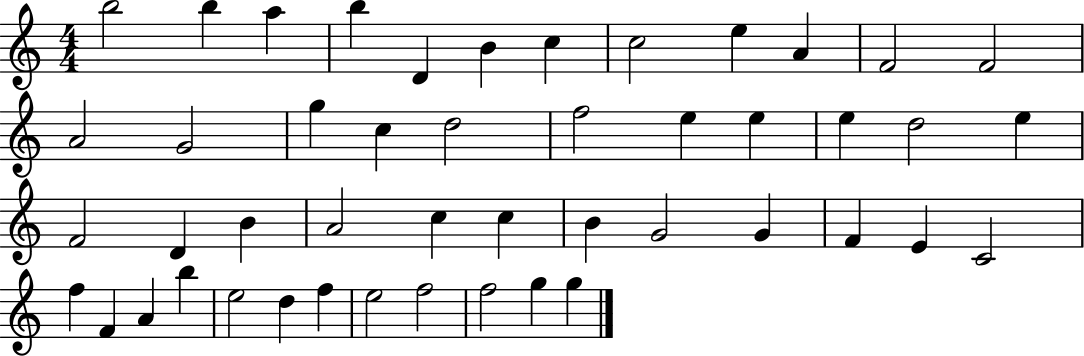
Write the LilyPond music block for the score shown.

{
  \clef treble
  \numericTimeSignature
  \time 4/4
  \key c \major
  b''2 b''4 a''4 | b''4 d'4 b'4 c''4 | c''2 e''4 a'4 | f'2 f'2 | \break a'2 g'2 | g''4 c''4 d''2 | f''2 e''4 e''4 | e''4 d''2 e''4 | \break f'2 d'4 b'4 | a'2 c''4 c''4 | b'4 g'2 g'4 | f'4 e'4 c'2 | \break f''4 f'4 a'4 b''4 | e''2 d''4 f''4 | e''2 f''2 | f''2 g''4 g''4 | \break \bar "|."
}